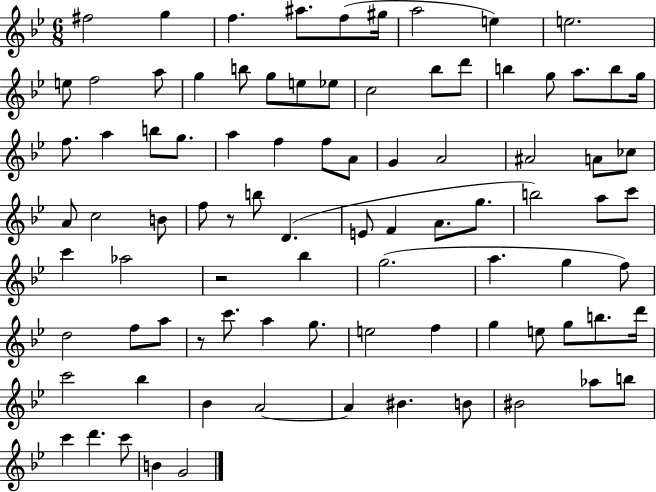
{
  \clef treble
  \numericTimeSignature
  \time 6/8
  \key bes \major
  fis''2 g''4 | f''4. ais''8. f''8( gis''16 | a''2 e''4) | e''2. | \break e''8 f''2 a''8 | g''4 b''8 g''8 e''8 ees''8 | c''2 bes''8 d'''8 | b''4 g''8 a''8. b''8 g''16 | \break f''8. a''4 b''8 g''8. | a''4 f''4 f''8 a'8 | g'4 a'2 | ais'2 a'8 ces''8 | \break a'8 c''2 b'8 | f''8 r8 b''8 d'4.( | e'8 f'4 a'8. g''8. | b''2) a''8 c'''8 | \break c'''4 aes''2 | r2 bes''4 | g''2.( | a''4. g''4 f''8) | \break d''2 f''8 a''8 | r8 c'''8. a''4 g''8. | e''2 f''4 | g''4 e''8 g''8 b''8. d'''16 | \break c'''2 bes''4 | bes'4 a'2~ | a'4 bis'4. b'8 | bis'2 aes''8 b''8 | \break c'''4 d'''4. c'''8 | b'4 g'2 | \bar "|."
}